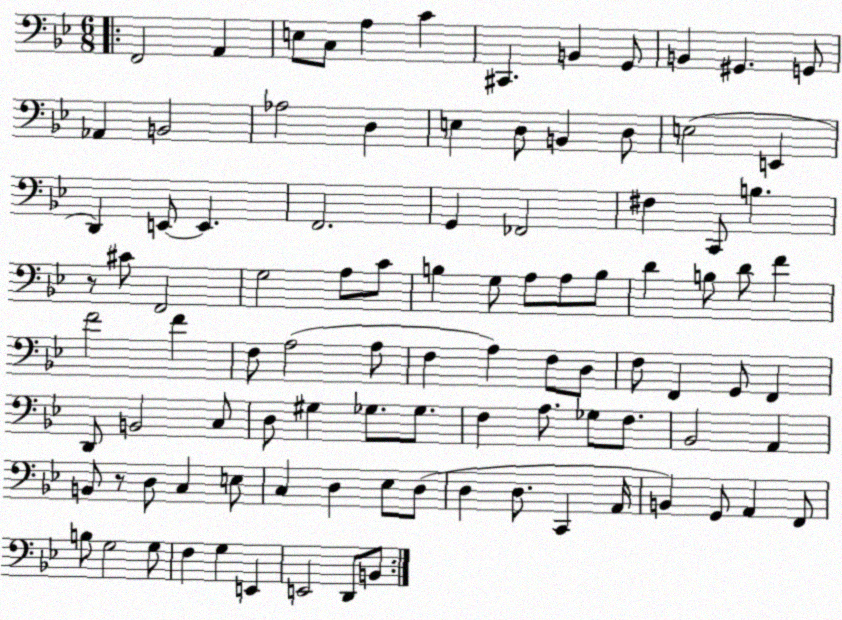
X:1
T:
M:6/8
L:1/8
K:Bb clef=bass
|: F,,4 A,,2 | =E, C, A,2 C2 | ^C,,3 =B,,2 G,, | =B,,2 ^G,,3 =G,, |
_A,,2 =B,,4 | _A,4 D,2 | =E,2 D, =B,,2 D, | (=E,4 =E,,2 |
D,,2) =E,,- =E,,3 | F,,6 | G,,2 _F,,4 | ^F,2 C,, =B,3 |
z ^C F,,4 | G,4 A, C | =B,2 G, A, A, =B, | D2 =B, D F2 |
F4 F2 | F, (A,4 A, | F,2 A,2) F, D, | F, F,,2 G,, F,,2 |
D,, =B,,4 C, | D, ^G,2 _G,3/2 _G,3/2 | F,2 A,3/2 _G, F,3/2 | B,,4 A,,2 |
=B,, z D, C,2 =E, | C,2 D,2 E, (D, | D,2 D,3/2 C,,2 A,,/2 | =B,,2) G,, A,,2 F,, |
=B, G,4 G, | F,2 G,2 =E,,2 | =E,,4 D,, =B,, :|